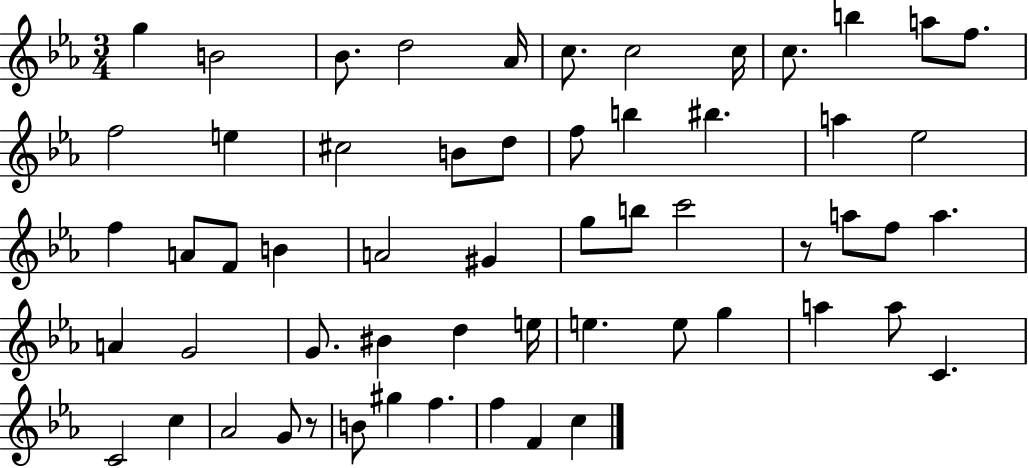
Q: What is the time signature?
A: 3/4